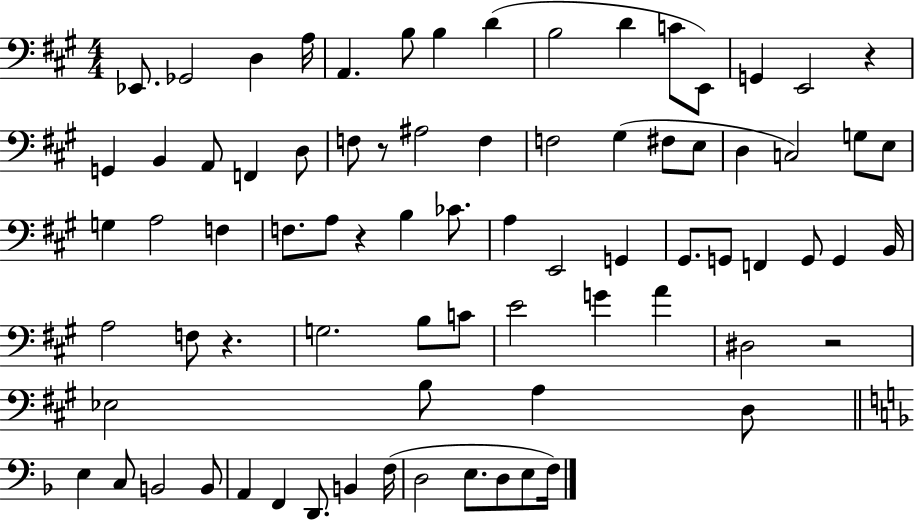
X:1
T:
M:4/4
L:1/8
K:A clef=bass
_E,,3/2 _G,,4 D,2 A,/2 | A,,3 B, B,2 (D2 | B,4 D2 =C E,,) | =G,,2 E,,4 z2 |
=G,,2 B,,2 A,, =F,,2 D, | =F, z ^A,4 =F,2 | =F,4 (G,2 ^F, E, | D,2 =C,4) =G, E, |
=G,2 A,4 =F,2 | =F,3/2 A, z2 B,2 _C3/2 | A,2 E,,4 =G,,2 | G,,3/2 =G,, =F,,2 =G,, =G,,2 B,,/2 |
A,4 =F, z3 | =G,6 B, =C | E4 =G2 A2 | ^D,4 z4 |
_E,4 B, A,2 D, ||
K:F clef=bass
E,2 C, =B,,4 =B,, | A,,2 F,,2 D,,3/2 =B,,2 (F,/2 | D,4 E,3/2 D, E, F,/2) |]